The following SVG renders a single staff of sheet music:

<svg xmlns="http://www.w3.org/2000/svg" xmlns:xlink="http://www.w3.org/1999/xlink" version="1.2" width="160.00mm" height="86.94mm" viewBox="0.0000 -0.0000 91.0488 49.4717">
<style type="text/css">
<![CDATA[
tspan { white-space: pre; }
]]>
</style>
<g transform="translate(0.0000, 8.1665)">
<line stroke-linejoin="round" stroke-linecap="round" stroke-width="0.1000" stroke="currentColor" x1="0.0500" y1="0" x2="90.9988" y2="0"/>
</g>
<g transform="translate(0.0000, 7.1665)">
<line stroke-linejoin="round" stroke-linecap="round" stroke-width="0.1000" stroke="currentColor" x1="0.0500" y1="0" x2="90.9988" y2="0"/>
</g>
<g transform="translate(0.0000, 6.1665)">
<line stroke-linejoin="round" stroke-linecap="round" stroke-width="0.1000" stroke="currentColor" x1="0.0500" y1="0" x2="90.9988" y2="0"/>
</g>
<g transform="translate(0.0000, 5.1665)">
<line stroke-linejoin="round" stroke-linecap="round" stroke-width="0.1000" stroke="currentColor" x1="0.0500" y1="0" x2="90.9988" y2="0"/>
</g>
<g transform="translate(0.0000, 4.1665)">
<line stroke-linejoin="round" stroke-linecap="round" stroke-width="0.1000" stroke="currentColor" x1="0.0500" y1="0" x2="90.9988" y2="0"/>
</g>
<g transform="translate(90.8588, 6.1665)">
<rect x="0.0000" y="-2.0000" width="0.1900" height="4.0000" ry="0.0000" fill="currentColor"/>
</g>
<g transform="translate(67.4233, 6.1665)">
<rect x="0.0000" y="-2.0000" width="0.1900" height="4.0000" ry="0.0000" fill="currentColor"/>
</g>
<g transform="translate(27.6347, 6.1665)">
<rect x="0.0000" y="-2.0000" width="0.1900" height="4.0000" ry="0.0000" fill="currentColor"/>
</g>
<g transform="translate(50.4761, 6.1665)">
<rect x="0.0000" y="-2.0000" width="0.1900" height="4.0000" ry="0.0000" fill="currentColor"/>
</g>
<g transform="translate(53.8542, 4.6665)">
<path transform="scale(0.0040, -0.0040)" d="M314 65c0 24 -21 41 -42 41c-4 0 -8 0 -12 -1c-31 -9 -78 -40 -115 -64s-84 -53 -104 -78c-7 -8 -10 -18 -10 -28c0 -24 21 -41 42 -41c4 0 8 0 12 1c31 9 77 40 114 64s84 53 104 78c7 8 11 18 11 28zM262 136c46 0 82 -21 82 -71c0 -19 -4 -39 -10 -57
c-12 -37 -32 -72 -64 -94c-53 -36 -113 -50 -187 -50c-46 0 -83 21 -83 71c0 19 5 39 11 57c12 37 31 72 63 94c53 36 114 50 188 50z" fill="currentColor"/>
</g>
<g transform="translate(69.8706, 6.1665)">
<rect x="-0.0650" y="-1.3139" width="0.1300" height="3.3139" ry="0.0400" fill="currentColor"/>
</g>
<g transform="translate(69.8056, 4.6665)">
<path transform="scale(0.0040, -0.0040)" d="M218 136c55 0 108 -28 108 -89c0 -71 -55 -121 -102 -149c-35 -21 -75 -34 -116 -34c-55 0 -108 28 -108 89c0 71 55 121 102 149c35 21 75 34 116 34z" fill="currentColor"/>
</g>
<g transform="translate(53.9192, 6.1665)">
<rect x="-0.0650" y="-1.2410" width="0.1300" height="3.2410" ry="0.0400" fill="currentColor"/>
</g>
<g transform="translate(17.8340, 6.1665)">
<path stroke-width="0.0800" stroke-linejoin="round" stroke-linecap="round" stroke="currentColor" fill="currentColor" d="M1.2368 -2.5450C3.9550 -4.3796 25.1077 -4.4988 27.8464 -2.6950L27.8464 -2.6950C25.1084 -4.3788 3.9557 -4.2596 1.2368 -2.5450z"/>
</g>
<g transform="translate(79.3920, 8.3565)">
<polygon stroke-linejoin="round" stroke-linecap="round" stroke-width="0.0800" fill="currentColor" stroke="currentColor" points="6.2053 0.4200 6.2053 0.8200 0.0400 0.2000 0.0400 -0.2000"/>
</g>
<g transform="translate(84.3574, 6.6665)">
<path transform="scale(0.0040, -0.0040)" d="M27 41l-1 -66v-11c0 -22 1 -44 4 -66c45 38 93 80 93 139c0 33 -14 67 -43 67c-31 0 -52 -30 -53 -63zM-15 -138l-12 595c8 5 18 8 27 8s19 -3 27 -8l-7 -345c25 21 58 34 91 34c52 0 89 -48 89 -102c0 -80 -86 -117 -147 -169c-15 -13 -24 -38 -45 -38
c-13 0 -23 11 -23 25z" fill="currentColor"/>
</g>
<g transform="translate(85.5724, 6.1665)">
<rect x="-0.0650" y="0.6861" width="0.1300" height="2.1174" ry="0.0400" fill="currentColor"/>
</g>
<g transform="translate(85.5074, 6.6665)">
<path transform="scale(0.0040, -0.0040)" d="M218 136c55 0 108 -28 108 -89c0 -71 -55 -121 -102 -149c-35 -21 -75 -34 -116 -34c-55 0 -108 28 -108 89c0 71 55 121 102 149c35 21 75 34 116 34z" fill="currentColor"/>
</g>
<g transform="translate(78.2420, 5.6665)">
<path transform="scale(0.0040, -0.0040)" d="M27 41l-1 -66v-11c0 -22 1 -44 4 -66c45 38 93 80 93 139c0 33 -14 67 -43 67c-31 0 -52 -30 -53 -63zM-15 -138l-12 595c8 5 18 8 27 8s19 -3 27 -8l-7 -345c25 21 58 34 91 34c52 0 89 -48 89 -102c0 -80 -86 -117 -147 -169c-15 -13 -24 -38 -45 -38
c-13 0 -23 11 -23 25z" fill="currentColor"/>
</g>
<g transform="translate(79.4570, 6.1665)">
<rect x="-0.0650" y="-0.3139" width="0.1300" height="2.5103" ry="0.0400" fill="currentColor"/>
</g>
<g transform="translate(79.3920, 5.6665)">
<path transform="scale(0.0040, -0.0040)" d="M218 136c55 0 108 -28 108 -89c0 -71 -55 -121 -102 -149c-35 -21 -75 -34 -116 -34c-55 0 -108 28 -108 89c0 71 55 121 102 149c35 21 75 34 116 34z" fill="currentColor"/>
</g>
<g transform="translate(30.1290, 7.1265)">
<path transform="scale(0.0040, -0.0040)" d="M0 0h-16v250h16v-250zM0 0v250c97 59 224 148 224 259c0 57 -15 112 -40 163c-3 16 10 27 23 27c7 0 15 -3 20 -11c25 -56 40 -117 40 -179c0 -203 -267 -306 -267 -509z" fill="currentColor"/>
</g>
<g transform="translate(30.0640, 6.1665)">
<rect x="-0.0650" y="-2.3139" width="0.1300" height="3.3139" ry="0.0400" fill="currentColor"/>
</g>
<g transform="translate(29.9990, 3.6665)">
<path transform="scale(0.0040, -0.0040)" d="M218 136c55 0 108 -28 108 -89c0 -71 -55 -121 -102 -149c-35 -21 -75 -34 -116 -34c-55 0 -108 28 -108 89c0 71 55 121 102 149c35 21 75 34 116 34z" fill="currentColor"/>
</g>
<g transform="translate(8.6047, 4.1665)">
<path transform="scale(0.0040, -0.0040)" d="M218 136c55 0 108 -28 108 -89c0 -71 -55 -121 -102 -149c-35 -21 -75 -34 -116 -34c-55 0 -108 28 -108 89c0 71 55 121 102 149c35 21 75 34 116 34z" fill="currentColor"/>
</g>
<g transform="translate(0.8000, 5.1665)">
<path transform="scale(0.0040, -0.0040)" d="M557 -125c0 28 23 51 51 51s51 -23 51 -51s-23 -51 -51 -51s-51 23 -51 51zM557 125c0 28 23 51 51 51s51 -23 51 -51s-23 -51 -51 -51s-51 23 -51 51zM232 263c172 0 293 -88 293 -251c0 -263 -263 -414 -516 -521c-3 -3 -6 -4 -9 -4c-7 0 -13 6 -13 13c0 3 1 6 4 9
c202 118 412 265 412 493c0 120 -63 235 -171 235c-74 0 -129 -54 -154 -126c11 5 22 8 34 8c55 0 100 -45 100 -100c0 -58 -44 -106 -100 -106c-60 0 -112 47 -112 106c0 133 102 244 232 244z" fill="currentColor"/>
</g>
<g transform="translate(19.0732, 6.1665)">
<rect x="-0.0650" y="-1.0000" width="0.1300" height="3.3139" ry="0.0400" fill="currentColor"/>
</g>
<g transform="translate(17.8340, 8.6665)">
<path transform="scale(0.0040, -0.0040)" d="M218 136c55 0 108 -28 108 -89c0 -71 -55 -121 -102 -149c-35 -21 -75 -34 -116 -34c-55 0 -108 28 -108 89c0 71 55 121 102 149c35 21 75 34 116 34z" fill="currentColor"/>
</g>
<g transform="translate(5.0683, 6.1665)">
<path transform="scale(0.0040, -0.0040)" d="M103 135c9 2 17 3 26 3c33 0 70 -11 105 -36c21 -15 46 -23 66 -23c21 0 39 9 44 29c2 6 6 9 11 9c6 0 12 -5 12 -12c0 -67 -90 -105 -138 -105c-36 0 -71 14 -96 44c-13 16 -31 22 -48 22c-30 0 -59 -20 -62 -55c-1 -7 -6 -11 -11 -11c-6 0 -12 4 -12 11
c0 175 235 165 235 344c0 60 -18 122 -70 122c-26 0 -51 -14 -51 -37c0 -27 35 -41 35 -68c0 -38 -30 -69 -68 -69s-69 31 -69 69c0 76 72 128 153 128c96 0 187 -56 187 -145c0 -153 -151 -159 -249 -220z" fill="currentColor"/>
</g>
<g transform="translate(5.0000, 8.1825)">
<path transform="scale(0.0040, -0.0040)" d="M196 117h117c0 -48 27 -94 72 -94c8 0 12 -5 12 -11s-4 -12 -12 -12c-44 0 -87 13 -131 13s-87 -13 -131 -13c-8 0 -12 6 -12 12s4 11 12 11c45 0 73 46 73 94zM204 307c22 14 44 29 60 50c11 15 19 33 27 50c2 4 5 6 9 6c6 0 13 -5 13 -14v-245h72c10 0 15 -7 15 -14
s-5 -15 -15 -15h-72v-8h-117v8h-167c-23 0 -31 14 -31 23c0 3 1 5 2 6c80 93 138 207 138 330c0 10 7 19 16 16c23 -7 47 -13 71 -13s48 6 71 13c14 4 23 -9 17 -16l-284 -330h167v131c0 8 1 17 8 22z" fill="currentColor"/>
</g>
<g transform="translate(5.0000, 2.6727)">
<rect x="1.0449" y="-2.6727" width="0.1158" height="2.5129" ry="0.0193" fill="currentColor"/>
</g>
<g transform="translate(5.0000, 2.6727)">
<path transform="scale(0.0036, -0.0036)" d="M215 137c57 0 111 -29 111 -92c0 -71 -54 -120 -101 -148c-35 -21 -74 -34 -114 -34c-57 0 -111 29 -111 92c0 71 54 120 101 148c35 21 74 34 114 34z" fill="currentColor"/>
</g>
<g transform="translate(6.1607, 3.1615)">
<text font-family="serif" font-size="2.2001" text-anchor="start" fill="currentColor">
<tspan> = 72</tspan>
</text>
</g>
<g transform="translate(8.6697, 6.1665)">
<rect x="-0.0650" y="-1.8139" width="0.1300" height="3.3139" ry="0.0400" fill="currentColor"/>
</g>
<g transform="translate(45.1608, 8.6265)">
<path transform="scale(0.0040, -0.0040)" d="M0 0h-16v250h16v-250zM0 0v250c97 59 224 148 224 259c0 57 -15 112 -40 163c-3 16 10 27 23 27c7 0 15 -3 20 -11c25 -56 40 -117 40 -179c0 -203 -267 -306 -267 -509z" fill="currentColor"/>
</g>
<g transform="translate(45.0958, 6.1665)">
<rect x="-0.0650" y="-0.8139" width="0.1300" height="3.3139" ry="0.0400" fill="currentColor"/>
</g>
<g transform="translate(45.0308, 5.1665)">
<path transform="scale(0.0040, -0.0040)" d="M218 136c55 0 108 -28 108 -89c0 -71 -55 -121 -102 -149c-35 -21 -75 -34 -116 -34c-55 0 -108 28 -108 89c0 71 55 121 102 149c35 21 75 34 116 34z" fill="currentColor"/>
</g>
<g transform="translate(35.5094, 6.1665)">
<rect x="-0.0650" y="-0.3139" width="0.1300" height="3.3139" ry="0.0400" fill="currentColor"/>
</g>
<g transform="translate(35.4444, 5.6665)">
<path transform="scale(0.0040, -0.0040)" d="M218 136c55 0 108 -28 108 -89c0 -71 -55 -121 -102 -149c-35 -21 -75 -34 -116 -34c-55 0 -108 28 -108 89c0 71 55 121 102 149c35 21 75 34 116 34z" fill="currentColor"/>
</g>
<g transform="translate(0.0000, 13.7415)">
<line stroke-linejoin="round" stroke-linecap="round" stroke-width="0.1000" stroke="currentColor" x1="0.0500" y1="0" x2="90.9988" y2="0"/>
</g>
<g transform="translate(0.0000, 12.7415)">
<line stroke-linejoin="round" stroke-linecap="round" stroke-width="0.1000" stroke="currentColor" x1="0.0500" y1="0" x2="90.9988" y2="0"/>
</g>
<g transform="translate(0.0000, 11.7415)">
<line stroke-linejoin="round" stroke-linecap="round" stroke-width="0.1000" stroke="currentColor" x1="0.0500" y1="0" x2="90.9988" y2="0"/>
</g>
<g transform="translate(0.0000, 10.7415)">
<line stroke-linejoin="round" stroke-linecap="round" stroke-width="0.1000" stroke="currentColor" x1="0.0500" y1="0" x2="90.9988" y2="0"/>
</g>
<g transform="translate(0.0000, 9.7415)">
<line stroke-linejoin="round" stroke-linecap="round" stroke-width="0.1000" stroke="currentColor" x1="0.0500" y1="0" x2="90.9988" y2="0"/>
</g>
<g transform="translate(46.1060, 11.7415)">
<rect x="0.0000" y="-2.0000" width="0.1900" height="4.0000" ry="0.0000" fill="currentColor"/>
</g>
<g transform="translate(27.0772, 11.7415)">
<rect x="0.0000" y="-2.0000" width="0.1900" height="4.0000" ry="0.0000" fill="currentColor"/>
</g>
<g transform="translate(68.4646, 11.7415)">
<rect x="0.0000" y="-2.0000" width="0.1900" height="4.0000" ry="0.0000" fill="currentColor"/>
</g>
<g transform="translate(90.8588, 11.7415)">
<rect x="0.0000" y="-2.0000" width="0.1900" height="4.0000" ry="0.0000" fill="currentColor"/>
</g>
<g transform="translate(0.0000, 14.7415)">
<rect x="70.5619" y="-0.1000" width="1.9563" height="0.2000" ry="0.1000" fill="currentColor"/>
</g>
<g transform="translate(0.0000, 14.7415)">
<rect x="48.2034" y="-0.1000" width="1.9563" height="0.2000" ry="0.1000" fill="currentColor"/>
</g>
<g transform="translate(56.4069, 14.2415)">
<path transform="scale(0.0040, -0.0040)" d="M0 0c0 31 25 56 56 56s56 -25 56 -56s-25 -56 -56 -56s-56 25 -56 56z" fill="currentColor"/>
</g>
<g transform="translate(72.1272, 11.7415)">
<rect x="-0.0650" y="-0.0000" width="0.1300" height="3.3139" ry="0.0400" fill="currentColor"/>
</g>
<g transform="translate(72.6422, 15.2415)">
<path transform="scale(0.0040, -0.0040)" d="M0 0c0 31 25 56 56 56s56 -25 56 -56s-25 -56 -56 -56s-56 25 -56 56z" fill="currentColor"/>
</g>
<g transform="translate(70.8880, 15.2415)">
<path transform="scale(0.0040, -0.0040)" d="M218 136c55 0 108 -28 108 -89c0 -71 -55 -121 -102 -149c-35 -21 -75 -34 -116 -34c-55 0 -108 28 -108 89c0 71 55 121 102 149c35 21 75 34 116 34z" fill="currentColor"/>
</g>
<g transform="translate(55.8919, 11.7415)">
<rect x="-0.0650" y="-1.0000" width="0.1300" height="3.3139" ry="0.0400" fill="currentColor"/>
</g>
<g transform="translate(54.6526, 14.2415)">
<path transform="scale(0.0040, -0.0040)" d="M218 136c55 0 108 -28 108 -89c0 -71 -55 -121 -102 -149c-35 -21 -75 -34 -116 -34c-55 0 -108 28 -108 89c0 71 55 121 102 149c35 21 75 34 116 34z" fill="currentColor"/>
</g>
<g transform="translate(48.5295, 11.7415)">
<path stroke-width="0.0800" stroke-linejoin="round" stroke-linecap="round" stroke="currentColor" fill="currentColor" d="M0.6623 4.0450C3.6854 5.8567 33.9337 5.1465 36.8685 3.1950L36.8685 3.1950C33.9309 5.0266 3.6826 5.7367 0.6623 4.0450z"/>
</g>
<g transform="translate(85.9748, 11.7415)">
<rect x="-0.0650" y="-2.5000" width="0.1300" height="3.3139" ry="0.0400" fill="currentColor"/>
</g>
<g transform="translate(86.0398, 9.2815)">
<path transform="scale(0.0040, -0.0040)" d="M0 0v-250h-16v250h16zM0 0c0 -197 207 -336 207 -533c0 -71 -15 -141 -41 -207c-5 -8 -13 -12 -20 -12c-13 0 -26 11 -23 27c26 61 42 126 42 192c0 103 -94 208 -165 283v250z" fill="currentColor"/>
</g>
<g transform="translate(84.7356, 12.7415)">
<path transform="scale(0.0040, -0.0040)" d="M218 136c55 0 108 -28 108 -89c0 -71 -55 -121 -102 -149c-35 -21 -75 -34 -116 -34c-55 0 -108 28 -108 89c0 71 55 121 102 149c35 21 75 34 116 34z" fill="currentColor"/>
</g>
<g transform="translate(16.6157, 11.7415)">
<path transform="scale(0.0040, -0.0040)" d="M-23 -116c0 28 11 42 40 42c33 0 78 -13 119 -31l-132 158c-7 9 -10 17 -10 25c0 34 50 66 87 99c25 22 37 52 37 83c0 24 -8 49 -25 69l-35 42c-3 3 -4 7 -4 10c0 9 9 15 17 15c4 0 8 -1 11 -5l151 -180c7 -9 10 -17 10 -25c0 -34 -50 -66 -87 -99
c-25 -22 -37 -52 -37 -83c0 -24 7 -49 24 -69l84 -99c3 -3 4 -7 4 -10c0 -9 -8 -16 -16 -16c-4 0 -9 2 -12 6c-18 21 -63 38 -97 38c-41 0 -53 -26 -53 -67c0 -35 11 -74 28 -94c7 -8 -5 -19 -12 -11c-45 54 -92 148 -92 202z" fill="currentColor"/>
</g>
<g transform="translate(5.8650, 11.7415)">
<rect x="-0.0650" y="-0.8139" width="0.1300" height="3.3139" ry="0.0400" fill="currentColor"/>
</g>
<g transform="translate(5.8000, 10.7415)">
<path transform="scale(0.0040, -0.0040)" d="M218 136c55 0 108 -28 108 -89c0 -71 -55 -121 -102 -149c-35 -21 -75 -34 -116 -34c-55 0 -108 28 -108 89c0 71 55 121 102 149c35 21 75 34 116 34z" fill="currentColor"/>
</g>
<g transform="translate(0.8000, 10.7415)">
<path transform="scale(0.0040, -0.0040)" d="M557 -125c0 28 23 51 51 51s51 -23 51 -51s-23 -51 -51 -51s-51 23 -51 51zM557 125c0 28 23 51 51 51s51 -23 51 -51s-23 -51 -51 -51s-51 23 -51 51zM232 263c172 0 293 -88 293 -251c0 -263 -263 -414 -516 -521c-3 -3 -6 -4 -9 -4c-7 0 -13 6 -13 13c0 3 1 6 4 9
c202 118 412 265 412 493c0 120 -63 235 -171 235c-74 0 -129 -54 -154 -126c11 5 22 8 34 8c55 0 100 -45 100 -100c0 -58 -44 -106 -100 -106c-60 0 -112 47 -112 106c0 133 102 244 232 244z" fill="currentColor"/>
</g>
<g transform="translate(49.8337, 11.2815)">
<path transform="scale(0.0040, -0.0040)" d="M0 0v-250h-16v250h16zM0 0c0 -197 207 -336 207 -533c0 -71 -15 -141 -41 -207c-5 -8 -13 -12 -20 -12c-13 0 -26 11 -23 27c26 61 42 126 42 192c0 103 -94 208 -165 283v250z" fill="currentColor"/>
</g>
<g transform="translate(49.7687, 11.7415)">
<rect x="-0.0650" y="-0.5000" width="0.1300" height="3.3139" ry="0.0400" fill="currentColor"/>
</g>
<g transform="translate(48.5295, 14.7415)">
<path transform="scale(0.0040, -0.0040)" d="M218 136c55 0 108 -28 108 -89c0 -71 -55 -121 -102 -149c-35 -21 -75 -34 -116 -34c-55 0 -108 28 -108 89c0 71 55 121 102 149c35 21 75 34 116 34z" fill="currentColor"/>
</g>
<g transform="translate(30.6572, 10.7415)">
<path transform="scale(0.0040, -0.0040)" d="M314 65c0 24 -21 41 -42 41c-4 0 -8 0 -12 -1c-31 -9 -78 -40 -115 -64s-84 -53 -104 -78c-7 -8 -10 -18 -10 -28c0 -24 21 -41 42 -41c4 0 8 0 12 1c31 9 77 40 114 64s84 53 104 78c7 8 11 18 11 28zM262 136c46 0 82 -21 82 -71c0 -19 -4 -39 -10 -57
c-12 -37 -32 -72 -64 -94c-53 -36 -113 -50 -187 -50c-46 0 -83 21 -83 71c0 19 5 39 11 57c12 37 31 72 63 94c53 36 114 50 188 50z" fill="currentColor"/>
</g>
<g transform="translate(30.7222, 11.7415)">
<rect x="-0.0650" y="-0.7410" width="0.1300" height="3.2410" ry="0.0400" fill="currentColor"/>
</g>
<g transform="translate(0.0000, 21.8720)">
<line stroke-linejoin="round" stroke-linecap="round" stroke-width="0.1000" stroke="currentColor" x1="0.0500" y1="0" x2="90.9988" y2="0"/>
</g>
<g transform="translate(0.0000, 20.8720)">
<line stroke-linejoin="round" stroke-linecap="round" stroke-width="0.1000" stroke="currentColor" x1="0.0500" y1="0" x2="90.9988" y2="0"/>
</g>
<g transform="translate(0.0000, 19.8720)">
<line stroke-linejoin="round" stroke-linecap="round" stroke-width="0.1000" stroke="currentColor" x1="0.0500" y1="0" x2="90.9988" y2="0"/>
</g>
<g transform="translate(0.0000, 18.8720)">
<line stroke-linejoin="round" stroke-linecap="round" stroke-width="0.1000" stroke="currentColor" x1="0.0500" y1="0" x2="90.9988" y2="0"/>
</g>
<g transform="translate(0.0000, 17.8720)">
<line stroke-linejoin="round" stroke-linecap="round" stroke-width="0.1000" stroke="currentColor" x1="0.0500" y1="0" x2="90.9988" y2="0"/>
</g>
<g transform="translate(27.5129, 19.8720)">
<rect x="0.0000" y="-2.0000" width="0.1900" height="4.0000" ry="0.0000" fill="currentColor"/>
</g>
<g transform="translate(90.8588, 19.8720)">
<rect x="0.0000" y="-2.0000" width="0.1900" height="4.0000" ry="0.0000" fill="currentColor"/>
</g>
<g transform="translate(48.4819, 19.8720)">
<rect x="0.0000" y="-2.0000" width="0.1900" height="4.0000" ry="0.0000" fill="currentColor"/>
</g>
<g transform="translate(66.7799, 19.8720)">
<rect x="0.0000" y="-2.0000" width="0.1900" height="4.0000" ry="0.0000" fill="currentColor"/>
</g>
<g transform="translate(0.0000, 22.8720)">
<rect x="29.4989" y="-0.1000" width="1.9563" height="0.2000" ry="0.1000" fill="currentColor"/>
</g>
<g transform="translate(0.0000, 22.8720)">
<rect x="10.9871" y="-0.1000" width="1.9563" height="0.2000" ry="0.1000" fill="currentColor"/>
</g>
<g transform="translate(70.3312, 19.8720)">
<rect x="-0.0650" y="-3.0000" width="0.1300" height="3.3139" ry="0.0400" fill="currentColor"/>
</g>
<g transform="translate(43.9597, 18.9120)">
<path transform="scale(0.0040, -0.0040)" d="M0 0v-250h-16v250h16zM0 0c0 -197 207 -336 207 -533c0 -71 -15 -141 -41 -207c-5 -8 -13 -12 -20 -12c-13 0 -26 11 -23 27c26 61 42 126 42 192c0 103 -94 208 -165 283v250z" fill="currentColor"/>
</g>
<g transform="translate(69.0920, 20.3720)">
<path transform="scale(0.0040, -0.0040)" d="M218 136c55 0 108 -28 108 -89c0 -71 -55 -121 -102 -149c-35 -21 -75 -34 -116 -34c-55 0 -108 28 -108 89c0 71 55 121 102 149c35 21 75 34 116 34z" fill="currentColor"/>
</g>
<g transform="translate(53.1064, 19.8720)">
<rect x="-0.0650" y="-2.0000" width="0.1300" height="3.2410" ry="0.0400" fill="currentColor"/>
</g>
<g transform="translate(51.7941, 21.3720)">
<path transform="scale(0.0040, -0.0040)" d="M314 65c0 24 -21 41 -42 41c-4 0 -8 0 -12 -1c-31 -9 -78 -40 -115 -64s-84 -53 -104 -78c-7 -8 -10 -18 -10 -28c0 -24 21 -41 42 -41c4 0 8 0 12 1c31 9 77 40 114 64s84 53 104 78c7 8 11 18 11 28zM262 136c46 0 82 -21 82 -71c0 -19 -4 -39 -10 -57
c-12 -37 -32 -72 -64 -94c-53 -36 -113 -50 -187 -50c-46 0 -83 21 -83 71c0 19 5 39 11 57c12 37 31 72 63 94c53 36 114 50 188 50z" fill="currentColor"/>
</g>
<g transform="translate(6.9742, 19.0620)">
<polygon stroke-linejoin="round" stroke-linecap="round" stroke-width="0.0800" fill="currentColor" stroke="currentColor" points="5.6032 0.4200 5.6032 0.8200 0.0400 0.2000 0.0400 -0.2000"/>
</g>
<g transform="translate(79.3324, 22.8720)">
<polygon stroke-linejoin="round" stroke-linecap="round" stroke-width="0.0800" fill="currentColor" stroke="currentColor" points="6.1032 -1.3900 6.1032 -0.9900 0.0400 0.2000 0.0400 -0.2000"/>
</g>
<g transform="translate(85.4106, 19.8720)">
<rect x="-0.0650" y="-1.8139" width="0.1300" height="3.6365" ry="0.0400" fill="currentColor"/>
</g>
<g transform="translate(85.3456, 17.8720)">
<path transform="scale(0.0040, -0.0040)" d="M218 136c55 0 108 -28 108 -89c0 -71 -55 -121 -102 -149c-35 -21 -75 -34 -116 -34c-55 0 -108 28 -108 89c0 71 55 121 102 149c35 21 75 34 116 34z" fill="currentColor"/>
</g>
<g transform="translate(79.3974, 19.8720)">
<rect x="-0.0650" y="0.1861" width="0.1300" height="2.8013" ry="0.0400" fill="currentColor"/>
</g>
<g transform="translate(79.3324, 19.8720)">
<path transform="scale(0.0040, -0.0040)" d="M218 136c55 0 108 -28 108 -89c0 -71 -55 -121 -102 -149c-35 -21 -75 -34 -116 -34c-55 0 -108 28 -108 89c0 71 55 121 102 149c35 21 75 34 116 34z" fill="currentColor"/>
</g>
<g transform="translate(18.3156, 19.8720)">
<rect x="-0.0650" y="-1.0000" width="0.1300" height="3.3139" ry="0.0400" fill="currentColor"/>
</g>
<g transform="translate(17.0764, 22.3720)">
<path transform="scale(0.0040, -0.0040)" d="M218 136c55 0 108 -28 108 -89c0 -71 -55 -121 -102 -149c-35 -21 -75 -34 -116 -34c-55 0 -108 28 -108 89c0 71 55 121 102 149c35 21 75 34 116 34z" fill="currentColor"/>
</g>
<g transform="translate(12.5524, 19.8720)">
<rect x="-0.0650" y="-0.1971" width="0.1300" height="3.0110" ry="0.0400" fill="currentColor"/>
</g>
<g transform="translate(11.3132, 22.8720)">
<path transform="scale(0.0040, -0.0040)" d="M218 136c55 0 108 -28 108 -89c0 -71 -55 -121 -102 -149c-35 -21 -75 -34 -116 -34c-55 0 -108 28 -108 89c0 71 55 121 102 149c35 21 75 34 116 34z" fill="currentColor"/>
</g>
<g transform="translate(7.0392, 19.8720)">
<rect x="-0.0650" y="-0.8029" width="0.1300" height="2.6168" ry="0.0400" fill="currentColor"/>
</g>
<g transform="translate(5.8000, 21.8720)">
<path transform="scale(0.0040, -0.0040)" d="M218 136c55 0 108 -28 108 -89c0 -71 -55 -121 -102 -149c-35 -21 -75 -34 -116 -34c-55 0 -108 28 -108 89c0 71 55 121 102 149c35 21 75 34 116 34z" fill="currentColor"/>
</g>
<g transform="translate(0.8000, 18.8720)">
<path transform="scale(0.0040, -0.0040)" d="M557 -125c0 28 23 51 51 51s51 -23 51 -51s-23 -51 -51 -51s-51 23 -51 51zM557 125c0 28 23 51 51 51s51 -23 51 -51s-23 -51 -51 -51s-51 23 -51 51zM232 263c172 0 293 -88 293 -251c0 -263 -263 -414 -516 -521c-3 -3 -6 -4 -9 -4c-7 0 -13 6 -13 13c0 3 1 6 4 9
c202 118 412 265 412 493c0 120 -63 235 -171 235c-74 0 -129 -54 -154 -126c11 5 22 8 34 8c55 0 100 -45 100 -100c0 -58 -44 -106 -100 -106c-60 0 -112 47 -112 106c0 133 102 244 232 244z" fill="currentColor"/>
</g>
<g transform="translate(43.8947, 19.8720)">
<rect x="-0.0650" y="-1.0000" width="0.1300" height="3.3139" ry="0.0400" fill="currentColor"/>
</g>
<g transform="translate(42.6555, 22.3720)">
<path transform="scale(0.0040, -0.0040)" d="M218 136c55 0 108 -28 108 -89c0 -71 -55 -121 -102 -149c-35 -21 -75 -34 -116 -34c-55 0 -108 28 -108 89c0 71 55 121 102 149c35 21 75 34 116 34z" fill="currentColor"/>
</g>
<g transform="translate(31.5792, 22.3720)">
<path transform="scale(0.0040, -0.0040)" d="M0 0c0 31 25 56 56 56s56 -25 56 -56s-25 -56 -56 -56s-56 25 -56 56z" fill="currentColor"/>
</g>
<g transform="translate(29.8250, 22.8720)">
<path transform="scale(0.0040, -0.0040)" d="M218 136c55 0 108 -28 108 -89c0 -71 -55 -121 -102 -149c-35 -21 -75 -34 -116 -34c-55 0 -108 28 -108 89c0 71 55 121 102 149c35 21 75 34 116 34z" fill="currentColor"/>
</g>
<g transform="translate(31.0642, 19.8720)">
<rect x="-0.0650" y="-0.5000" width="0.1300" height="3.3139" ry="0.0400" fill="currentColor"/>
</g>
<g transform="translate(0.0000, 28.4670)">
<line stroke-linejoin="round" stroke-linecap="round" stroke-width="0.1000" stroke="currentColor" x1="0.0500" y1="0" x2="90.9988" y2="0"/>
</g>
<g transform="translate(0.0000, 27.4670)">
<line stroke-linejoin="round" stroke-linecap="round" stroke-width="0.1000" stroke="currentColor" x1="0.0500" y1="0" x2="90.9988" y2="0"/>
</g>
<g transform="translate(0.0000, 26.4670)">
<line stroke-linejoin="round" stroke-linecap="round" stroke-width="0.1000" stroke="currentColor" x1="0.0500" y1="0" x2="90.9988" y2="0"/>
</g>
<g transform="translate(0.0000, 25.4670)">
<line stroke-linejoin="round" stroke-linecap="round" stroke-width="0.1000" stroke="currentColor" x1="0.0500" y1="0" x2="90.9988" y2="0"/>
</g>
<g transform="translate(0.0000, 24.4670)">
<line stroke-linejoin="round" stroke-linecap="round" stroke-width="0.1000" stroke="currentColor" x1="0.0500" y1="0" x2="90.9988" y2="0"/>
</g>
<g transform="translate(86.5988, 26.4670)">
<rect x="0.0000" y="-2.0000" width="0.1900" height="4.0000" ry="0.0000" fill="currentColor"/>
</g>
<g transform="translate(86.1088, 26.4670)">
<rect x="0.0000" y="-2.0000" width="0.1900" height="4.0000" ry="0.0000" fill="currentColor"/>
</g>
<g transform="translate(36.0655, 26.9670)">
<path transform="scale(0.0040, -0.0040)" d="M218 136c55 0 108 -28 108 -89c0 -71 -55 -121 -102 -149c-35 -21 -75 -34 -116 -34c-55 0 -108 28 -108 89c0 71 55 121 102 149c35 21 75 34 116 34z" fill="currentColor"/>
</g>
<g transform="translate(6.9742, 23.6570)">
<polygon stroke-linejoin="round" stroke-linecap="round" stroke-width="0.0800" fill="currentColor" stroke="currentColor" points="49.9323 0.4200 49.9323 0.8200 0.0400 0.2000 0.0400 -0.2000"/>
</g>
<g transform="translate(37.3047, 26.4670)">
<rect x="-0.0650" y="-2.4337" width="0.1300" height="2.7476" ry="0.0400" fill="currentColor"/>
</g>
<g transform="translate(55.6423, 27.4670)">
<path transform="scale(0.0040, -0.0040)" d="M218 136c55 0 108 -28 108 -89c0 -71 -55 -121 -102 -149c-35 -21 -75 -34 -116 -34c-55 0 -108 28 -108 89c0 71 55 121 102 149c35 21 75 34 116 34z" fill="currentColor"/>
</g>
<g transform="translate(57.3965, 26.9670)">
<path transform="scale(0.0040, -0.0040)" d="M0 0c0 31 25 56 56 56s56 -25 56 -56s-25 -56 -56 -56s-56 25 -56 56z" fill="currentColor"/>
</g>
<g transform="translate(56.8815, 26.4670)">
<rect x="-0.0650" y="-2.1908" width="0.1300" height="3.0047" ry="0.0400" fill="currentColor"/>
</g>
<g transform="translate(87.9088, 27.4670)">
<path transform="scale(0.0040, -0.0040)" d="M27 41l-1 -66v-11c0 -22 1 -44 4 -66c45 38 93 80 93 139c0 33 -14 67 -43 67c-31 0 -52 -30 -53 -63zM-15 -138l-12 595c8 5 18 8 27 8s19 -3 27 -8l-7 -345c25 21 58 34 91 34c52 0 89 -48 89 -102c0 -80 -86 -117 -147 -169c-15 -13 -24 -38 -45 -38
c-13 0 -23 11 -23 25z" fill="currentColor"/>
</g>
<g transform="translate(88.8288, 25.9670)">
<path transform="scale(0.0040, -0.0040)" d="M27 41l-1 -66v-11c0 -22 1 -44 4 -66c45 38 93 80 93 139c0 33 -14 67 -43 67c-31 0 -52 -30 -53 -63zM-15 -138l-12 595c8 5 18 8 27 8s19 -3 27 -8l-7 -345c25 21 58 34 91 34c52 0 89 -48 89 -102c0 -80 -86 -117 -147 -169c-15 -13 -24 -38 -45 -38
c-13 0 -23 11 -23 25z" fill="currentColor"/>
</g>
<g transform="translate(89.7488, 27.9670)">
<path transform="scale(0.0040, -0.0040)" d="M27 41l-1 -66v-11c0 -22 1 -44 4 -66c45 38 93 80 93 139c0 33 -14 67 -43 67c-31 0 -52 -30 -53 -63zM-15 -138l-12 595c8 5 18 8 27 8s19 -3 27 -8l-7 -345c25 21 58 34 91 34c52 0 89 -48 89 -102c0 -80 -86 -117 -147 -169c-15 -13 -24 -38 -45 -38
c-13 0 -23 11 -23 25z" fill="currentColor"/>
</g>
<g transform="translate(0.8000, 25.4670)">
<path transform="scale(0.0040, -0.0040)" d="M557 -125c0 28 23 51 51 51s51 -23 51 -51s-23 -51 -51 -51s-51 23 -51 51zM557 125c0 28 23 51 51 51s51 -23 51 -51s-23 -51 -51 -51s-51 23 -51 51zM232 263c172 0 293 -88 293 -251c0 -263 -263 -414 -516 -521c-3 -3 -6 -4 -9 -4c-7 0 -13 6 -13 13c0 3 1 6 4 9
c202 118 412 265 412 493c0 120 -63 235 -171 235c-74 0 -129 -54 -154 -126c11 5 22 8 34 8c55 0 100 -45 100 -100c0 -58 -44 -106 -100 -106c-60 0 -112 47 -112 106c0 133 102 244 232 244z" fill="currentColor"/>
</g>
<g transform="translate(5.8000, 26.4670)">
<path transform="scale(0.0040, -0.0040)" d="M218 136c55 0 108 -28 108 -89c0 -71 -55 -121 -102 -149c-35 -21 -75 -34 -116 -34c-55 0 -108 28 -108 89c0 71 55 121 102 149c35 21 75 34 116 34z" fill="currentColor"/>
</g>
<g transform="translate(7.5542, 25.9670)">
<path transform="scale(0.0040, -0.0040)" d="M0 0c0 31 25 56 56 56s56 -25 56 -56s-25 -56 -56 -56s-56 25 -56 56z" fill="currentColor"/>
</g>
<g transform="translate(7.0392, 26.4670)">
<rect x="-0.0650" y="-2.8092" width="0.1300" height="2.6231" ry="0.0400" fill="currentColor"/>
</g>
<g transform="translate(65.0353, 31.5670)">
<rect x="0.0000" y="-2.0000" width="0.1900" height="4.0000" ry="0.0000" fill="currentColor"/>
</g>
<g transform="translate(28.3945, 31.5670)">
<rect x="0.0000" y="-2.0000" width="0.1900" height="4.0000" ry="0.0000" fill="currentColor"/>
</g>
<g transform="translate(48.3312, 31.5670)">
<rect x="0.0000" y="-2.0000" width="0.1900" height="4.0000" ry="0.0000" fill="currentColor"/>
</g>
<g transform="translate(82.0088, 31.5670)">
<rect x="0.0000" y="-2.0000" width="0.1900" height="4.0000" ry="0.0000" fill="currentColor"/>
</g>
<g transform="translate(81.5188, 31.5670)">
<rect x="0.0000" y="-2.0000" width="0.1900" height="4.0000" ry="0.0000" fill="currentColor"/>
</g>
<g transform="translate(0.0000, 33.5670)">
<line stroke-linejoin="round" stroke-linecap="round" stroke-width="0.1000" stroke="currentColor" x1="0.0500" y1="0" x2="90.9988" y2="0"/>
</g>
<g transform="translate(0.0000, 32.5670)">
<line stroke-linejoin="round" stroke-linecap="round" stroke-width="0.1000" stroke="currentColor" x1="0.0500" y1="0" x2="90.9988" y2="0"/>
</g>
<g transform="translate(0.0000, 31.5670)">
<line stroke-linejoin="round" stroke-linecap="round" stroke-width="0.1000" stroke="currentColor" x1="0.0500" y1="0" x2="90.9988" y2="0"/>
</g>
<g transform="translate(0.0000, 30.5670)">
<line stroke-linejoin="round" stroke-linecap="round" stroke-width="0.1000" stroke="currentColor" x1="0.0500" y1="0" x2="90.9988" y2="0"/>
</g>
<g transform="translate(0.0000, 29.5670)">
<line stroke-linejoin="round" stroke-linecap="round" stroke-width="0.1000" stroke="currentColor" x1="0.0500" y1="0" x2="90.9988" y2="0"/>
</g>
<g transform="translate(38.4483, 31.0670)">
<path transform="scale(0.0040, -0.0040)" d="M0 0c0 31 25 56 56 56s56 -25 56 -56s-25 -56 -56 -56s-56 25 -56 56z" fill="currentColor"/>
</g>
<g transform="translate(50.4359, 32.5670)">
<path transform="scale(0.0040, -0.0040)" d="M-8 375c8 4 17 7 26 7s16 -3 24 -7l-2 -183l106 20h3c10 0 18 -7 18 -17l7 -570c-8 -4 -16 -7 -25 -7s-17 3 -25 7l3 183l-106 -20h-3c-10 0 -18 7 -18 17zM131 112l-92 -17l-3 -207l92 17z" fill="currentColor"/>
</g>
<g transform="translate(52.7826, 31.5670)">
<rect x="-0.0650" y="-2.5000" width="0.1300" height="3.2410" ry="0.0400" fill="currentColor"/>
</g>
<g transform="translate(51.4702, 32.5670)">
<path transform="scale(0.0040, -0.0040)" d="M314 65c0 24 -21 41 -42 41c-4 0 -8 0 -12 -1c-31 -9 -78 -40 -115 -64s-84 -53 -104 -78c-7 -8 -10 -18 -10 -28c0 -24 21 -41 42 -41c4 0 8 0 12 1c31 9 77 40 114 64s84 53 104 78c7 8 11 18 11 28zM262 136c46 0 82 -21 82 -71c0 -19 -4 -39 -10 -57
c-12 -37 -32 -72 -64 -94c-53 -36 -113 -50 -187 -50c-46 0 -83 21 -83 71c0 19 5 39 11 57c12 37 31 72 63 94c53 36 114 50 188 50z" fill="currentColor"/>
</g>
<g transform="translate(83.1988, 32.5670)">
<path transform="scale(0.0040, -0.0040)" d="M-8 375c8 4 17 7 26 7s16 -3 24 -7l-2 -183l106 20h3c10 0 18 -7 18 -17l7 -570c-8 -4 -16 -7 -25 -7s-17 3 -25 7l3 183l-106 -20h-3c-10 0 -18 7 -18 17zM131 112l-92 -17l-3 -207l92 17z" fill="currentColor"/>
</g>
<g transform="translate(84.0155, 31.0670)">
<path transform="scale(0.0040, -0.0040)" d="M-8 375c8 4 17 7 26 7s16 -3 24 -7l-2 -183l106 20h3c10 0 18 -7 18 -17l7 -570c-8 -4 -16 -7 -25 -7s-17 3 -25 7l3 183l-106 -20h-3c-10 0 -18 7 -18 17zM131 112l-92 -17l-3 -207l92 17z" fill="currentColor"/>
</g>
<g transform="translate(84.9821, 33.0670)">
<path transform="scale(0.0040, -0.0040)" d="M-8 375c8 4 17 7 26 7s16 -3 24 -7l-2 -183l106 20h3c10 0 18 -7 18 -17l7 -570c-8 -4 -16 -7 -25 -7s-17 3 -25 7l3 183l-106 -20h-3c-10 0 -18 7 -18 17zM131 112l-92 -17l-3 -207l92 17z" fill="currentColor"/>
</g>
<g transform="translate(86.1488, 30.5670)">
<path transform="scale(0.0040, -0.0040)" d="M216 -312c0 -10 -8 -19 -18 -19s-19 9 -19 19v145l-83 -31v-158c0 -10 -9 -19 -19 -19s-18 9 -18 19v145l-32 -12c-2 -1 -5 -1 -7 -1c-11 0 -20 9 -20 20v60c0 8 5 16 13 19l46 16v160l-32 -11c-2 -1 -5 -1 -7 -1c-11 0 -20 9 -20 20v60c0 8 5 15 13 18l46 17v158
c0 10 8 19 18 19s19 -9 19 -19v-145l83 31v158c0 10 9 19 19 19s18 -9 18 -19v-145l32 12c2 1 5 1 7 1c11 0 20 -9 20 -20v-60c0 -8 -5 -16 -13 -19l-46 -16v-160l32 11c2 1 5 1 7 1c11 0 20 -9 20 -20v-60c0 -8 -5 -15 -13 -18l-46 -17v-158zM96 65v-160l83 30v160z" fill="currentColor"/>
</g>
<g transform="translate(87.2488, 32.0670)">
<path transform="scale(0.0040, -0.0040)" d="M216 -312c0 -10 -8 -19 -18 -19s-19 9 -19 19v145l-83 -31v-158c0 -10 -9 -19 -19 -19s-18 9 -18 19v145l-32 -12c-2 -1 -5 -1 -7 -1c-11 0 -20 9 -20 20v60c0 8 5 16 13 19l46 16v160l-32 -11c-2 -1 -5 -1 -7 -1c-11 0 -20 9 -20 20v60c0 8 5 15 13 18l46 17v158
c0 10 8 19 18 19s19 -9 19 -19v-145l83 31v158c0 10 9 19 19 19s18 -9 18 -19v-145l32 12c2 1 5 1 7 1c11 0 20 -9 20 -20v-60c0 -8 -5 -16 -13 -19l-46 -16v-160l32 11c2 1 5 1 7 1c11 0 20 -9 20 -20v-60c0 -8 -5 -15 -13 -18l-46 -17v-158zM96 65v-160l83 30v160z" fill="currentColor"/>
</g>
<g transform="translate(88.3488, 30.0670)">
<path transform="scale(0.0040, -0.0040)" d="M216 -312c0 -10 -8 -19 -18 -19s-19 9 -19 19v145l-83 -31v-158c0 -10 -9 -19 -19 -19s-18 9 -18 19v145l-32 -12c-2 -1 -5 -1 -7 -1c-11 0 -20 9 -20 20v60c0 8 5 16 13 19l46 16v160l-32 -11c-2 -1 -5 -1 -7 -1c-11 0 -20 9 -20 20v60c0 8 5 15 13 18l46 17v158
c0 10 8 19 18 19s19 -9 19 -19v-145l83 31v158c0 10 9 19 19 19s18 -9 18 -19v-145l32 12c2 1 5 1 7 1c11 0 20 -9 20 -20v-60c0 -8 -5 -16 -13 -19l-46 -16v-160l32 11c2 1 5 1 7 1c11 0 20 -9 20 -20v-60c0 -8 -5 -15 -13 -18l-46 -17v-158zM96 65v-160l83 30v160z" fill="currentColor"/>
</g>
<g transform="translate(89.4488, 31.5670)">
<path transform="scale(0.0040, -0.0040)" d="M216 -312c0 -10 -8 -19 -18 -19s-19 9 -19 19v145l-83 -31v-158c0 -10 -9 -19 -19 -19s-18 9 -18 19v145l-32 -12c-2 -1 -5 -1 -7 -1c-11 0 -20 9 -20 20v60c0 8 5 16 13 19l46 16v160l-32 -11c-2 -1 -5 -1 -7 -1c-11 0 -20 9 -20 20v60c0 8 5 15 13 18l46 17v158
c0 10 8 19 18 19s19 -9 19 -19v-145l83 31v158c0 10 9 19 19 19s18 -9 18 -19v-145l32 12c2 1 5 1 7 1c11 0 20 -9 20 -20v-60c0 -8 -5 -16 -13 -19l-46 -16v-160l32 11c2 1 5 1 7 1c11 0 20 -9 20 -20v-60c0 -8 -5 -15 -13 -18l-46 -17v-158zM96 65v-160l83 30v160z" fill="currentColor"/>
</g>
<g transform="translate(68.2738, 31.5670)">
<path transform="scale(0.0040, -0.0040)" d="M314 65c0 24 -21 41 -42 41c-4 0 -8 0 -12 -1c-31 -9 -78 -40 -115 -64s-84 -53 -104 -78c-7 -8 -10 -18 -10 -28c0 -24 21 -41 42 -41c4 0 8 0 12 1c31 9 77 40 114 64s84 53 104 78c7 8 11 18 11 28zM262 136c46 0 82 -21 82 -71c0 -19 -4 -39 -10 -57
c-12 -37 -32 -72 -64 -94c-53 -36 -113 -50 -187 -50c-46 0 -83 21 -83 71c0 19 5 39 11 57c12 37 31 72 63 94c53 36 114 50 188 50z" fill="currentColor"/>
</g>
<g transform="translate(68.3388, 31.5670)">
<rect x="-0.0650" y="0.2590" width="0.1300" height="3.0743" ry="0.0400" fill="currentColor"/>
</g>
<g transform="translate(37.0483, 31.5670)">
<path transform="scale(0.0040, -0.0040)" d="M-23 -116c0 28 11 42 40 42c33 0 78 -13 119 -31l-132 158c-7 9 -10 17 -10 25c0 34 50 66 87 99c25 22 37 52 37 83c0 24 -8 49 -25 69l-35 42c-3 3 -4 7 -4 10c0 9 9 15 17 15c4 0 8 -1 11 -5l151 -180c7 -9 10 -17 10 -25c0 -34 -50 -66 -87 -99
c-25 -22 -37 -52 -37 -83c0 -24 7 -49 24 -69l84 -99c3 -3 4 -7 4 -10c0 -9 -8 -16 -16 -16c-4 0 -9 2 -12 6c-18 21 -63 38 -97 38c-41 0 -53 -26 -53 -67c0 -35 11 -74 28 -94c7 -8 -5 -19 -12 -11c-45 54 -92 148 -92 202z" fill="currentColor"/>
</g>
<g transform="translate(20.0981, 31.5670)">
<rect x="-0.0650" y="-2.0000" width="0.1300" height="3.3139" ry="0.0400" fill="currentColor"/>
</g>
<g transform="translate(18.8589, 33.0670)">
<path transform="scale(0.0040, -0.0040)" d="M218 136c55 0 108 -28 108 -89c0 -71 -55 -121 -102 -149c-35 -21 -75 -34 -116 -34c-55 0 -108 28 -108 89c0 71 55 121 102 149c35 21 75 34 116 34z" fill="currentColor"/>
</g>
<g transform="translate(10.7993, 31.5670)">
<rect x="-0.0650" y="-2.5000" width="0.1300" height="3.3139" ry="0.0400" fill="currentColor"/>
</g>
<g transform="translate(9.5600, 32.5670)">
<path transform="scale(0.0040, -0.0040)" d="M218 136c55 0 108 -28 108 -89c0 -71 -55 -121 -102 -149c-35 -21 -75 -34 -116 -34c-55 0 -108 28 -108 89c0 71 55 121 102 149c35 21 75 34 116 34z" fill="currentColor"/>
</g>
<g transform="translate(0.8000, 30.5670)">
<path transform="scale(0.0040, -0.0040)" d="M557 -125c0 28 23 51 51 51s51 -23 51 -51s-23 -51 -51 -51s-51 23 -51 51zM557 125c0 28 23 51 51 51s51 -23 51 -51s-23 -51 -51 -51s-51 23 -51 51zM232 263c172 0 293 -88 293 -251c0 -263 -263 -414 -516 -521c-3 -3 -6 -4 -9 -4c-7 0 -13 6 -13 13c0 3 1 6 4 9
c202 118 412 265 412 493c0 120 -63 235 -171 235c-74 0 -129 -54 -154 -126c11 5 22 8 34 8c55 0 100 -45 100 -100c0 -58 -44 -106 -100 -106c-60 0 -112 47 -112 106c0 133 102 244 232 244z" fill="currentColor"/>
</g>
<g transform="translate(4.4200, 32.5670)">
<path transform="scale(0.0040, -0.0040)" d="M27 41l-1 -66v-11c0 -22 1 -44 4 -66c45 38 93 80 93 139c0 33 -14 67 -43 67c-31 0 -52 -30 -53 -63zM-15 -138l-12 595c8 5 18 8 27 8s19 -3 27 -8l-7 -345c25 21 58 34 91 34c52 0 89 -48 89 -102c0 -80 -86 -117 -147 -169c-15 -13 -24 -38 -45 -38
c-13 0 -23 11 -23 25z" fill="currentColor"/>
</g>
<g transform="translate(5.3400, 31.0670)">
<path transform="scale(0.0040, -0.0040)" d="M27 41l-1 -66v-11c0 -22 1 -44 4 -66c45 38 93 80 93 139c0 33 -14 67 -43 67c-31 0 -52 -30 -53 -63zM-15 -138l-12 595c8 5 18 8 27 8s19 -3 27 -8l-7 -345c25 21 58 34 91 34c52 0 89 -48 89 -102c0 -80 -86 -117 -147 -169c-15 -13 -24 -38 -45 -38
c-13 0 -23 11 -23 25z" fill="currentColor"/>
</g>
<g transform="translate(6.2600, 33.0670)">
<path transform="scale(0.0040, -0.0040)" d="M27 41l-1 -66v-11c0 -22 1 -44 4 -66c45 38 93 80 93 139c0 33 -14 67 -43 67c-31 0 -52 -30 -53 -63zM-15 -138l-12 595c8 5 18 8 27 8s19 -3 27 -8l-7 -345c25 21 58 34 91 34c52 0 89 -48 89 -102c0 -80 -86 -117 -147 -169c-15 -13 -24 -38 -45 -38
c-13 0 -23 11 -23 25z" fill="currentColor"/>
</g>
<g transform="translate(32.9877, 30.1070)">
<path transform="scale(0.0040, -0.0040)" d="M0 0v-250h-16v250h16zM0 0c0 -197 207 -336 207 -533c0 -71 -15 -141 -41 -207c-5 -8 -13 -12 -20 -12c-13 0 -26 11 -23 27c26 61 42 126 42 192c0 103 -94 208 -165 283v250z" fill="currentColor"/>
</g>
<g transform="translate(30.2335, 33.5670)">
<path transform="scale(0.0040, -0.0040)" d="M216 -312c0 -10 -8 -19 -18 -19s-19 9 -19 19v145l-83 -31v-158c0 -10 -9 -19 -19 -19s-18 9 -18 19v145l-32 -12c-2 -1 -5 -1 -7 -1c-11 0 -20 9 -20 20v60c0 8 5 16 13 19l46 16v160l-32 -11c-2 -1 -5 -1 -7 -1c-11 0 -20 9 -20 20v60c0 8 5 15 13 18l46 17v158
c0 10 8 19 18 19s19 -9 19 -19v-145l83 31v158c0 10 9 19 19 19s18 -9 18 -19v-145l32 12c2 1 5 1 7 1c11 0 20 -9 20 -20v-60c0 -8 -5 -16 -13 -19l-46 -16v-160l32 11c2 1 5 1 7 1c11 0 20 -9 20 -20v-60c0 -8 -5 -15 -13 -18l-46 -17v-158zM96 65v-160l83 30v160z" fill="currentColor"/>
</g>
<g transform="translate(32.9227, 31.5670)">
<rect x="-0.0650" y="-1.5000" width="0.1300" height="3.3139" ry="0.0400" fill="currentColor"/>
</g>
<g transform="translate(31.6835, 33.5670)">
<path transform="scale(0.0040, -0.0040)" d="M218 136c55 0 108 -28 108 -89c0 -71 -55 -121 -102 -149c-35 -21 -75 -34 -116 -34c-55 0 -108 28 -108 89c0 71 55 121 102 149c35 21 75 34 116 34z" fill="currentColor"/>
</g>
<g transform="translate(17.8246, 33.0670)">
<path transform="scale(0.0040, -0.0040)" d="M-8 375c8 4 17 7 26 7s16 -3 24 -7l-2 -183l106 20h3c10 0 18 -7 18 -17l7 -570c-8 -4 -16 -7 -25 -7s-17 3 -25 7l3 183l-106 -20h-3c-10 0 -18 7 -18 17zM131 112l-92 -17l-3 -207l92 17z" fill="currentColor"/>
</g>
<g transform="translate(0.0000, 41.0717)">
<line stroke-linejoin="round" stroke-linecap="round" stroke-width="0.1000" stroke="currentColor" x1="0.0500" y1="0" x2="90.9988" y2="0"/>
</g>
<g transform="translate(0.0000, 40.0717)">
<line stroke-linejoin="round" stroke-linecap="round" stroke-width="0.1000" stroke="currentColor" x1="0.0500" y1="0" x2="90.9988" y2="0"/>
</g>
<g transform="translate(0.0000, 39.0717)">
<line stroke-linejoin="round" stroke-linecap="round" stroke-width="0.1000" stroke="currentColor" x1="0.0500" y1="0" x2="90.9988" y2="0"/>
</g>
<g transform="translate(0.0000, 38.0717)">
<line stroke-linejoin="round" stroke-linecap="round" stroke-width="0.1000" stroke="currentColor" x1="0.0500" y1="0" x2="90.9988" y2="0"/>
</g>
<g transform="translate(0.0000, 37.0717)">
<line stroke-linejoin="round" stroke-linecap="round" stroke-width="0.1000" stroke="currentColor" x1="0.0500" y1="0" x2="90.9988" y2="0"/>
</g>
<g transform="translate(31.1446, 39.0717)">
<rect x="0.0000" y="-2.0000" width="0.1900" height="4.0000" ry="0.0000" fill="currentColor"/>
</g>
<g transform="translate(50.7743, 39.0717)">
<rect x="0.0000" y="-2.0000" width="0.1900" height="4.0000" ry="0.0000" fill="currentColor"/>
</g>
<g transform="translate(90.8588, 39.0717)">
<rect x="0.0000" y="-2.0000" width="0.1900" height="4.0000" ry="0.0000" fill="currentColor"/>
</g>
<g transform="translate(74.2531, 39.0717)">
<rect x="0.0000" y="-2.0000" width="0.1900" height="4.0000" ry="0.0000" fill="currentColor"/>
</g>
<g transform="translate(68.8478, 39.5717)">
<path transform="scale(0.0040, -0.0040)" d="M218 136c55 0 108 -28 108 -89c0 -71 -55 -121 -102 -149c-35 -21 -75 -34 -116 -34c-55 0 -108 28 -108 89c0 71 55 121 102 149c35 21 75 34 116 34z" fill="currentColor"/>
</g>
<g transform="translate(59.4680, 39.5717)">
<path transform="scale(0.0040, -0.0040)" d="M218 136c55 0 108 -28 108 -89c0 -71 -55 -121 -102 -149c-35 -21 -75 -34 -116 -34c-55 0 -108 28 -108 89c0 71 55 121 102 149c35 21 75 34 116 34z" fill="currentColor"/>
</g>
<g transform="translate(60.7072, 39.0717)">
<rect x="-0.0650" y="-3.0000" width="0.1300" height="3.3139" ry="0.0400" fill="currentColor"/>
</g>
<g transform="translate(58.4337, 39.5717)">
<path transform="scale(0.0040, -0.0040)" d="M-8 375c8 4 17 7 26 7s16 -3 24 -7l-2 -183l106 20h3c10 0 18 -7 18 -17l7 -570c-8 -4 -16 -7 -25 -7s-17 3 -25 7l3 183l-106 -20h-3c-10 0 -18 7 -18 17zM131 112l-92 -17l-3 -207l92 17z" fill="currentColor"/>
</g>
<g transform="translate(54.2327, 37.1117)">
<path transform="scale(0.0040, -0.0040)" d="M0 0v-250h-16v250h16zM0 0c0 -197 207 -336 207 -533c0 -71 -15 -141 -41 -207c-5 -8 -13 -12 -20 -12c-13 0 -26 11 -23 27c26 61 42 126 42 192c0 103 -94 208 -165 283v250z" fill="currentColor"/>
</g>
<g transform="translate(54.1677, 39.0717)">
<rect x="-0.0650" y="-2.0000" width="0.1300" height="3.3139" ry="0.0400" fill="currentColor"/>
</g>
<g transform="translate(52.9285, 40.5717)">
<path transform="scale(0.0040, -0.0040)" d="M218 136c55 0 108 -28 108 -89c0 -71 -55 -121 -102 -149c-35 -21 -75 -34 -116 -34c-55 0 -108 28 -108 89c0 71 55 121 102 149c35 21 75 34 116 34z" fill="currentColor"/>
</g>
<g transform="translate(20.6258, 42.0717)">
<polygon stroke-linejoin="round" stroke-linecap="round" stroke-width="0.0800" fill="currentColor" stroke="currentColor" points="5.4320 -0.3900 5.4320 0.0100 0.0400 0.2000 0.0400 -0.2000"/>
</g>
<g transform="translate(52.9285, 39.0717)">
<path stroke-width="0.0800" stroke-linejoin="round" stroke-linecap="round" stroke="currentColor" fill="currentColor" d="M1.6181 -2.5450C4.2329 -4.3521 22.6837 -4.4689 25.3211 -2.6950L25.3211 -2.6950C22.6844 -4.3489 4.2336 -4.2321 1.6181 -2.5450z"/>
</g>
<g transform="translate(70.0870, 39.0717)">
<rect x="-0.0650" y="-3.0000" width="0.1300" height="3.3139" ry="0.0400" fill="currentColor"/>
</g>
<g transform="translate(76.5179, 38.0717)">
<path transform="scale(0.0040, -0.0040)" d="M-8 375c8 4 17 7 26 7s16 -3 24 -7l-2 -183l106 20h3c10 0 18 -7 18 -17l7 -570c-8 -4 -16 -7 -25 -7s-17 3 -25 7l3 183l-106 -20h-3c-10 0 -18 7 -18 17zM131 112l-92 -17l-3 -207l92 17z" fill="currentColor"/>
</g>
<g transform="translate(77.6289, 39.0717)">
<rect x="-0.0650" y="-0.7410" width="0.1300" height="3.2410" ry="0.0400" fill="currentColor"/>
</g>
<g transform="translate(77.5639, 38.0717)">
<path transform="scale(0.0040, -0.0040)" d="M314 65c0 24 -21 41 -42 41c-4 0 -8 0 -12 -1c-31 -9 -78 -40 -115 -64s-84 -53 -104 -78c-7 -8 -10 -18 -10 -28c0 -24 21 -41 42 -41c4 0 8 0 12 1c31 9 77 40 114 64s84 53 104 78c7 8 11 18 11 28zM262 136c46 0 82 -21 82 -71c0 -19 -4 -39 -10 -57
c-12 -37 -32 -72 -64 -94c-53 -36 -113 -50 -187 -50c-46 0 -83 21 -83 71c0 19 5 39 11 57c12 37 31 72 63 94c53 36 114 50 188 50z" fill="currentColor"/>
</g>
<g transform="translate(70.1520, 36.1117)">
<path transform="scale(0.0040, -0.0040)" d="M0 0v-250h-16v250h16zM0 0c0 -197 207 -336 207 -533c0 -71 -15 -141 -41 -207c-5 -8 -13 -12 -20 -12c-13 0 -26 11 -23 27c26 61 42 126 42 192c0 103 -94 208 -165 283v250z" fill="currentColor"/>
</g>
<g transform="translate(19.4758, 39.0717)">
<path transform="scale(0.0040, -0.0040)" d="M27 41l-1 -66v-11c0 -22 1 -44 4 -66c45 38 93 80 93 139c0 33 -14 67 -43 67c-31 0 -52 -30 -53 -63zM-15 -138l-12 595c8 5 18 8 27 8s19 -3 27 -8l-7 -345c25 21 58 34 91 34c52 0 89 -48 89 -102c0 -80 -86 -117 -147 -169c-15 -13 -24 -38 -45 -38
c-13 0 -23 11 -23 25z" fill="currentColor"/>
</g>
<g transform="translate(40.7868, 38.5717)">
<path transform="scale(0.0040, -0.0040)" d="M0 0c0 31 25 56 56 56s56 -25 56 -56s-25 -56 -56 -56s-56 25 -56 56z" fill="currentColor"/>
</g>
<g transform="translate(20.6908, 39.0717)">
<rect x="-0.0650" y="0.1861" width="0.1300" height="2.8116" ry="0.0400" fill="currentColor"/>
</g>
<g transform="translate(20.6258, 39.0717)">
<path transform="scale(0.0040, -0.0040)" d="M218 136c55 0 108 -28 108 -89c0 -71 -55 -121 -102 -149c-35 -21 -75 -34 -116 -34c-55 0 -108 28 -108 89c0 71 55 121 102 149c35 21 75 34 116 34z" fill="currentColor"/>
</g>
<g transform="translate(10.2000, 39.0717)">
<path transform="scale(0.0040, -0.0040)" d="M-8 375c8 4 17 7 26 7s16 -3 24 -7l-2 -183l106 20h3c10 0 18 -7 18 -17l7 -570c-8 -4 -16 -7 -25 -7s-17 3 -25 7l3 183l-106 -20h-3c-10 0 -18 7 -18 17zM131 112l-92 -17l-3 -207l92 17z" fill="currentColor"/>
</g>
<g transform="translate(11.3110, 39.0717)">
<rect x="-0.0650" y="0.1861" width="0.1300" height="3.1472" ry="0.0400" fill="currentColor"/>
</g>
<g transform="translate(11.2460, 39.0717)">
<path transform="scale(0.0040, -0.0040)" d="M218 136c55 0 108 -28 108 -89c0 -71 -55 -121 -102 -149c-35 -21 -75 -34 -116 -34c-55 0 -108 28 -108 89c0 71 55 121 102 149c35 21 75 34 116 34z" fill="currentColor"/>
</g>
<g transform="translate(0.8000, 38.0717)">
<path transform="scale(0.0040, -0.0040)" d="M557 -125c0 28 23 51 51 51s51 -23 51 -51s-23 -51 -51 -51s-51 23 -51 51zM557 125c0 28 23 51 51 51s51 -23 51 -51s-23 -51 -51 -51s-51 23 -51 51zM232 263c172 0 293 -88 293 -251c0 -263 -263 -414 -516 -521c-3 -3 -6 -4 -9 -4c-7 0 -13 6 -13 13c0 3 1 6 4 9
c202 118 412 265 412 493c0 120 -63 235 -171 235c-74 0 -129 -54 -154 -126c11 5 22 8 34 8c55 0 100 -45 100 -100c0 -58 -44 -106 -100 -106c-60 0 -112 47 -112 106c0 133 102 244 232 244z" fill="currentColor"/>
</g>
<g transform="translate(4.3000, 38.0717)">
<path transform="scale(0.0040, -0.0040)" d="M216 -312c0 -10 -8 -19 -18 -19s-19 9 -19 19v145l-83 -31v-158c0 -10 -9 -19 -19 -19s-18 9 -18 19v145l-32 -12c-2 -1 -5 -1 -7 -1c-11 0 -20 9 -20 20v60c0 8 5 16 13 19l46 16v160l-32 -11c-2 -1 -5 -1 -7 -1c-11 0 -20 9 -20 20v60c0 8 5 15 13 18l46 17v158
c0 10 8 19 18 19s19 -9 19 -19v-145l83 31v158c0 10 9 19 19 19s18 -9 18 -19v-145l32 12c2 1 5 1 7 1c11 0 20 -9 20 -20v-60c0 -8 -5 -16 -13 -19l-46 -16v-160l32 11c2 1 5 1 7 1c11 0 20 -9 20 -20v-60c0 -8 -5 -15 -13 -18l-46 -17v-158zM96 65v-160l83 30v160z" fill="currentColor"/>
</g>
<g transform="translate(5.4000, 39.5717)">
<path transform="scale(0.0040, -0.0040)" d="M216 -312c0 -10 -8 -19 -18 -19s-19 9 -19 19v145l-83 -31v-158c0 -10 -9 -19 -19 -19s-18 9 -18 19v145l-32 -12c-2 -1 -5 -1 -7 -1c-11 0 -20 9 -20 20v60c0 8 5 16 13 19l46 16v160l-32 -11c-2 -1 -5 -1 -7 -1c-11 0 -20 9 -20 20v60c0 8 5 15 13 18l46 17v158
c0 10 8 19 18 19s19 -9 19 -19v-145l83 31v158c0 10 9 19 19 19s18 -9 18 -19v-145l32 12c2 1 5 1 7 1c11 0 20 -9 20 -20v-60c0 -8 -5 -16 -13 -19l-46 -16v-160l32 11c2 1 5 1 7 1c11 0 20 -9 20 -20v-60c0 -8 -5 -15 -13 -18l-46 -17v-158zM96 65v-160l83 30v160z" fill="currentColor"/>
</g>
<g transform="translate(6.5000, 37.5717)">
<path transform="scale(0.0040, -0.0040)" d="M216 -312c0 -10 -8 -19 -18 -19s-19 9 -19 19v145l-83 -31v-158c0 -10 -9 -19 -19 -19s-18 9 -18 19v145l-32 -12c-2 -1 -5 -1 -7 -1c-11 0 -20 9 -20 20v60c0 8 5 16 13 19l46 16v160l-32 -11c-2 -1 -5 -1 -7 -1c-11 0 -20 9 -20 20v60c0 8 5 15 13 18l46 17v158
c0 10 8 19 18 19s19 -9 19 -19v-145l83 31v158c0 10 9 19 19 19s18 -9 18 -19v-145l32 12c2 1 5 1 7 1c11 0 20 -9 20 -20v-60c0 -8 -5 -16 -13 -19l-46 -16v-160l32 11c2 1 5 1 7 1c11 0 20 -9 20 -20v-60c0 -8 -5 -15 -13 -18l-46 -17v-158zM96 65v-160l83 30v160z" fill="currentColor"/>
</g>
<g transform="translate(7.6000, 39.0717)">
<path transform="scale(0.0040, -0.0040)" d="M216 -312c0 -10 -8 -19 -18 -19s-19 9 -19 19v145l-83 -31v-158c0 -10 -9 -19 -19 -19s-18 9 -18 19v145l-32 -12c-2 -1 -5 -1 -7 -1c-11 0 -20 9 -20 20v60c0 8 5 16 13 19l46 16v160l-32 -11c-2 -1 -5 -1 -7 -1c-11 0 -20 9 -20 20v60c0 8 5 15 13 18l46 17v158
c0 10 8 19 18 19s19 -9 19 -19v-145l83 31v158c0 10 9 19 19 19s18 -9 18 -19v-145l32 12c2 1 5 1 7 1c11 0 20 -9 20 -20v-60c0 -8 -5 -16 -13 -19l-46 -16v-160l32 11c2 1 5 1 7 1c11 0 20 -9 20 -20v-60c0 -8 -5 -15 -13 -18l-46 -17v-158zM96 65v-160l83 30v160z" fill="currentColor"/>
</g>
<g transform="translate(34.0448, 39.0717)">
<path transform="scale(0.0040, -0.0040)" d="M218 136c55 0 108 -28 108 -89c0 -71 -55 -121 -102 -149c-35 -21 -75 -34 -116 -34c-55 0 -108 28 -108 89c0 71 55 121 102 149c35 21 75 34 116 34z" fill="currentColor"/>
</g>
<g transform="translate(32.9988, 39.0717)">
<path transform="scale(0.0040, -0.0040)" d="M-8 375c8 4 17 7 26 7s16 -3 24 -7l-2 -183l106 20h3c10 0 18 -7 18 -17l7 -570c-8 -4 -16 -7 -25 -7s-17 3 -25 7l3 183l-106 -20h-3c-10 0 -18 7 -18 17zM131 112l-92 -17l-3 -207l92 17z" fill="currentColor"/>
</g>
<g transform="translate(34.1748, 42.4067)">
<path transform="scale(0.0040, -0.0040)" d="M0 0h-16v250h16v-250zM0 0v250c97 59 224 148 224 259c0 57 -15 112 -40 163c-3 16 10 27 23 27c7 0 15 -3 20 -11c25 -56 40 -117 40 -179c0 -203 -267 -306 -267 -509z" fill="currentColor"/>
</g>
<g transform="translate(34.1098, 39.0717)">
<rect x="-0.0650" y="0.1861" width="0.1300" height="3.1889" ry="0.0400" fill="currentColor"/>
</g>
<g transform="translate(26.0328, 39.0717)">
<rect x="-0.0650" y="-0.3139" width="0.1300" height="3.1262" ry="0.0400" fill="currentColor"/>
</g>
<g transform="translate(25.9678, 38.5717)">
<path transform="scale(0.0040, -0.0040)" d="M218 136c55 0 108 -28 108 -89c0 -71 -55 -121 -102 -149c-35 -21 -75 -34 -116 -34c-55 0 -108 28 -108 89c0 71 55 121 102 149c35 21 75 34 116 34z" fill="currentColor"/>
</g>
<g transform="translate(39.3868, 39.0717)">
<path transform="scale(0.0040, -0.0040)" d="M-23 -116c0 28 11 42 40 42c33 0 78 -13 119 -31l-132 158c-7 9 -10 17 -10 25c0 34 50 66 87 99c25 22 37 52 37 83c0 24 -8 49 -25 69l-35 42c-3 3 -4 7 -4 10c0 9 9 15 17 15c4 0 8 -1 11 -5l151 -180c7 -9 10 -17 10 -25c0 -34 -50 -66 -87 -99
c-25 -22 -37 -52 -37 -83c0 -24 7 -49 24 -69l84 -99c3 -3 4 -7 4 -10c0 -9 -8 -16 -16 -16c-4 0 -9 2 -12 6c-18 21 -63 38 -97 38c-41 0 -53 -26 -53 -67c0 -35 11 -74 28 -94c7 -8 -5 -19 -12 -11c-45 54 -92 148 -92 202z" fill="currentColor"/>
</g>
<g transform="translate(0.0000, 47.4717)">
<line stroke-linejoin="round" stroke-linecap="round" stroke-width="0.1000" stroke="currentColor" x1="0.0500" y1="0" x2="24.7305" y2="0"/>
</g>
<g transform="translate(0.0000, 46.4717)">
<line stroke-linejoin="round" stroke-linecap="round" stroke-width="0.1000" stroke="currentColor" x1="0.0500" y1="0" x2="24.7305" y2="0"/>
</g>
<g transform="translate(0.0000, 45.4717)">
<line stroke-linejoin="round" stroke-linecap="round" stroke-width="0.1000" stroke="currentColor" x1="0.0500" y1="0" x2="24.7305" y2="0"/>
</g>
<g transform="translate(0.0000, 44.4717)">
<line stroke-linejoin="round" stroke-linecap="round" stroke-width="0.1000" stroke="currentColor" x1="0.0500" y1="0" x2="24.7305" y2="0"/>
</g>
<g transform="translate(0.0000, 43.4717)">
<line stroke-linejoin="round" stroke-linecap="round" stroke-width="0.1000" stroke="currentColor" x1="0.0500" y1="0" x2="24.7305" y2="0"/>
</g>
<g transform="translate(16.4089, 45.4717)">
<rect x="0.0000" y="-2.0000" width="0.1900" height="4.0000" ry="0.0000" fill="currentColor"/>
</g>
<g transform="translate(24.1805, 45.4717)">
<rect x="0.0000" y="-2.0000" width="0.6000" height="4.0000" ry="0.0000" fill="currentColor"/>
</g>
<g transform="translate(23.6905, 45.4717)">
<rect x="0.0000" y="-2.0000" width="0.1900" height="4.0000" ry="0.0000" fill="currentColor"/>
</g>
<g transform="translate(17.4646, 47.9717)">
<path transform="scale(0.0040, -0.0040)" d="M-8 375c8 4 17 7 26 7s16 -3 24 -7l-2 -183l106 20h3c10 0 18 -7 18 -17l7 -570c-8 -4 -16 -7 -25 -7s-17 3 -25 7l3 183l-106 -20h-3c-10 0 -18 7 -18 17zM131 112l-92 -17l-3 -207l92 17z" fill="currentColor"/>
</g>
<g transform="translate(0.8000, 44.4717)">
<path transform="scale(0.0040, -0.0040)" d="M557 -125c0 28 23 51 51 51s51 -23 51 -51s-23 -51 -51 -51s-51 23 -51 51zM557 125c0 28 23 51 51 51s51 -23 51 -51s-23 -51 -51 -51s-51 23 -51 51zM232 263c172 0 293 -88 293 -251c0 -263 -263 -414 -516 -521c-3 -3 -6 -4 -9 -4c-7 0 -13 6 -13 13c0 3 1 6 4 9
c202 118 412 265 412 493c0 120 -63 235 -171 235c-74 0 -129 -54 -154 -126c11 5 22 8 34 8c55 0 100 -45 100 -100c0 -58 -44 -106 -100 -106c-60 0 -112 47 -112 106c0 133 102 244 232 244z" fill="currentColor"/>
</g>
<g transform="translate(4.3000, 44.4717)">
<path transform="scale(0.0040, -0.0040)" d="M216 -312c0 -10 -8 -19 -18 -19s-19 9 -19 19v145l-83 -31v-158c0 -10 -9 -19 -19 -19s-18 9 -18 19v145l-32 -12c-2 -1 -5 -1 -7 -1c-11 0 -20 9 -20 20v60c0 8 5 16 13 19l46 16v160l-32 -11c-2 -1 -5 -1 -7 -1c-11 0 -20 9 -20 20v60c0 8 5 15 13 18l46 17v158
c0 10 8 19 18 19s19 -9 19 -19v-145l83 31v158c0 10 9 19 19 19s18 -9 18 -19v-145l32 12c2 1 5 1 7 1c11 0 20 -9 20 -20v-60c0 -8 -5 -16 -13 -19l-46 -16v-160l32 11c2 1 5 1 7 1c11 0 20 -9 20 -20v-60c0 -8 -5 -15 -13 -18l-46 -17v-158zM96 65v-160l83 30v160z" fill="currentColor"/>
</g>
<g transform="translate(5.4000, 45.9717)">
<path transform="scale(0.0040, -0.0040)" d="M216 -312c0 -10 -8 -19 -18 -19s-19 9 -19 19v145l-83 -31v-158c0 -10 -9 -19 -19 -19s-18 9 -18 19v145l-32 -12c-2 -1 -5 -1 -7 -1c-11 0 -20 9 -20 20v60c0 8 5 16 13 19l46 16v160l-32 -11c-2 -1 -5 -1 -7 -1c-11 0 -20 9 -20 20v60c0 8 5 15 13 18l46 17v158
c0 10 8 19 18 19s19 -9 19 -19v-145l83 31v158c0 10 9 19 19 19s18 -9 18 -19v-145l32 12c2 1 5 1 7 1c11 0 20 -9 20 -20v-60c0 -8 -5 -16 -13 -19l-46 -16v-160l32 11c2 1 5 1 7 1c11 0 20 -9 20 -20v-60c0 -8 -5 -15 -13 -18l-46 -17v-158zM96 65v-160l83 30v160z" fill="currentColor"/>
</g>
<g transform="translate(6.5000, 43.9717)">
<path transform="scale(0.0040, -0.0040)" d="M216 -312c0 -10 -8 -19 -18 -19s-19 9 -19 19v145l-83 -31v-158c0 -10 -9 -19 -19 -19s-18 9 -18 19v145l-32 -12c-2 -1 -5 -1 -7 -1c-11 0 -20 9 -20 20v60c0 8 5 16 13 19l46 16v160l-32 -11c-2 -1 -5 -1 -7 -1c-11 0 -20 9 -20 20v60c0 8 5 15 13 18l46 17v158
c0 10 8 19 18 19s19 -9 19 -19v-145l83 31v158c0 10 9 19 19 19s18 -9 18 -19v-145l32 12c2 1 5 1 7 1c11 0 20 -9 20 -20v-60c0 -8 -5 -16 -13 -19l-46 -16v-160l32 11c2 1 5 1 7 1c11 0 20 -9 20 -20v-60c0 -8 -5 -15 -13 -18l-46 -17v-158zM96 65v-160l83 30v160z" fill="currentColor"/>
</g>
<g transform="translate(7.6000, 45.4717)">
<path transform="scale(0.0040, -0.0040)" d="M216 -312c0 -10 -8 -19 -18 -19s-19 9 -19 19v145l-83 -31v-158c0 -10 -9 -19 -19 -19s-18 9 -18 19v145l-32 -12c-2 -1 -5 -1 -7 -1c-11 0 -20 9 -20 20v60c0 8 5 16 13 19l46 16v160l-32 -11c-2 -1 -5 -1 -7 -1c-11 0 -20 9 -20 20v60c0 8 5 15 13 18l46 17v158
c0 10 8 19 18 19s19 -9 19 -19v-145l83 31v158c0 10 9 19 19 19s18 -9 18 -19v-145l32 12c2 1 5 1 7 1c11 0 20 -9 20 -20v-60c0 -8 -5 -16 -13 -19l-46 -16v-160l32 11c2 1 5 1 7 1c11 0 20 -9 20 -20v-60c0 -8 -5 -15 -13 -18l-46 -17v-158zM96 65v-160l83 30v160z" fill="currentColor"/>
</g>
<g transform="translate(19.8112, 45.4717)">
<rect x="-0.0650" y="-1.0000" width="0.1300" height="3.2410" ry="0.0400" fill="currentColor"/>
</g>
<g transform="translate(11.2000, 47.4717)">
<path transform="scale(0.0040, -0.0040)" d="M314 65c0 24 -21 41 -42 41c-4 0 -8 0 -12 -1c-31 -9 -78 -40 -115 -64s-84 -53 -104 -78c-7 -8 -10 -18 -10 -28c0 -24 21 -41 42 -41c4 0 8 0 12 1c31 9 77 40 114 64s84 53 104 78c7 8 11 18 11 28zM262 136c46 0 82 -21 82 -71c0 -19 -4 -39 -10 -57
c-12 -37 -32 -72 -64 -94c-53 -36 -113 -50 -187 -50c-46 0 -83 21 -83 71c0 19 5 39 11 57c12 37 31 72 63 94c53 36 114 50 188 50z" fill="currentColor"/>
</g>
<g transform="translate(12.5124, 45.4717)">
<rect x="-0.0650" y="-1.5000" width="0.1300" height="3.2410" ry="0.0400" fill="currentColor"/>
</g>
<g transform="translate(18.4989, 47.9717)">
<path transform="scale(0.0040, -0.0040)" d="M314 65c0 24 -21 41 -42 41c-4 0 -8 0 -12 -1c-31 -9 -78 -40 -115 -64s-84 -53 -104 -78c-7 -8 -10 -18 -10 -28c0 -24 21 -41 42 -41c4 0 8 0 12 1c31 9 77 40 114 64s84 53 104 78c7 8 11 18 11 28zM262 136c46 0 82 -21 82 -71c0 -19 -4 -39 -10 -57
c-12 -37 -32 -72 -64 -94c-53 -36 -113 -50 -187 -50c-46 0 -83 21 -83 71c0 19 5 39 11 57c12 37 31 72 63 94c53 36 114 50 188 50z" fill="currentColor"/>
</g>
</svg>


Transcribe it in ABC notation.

X:1
T:
M:2/4
L:1/8
Q:1/4=72
K:C clef=bass
A,2 (F,,2 | B, E,2 F,) | G,4 | G,2 _E, _C, |
F,2 z2 | F,4 | (E,, F,,3 | D,,3 B,,) |
G,, E,, F,,2 | E,,3 F,, | A,,4 | C,2 D, A, |
D,3/2 C, B,,3/2 ||
K:Eb clef=bass
B,,2 =A,,2 | ^G,, z3 | =B,,4 | D,4 ||
K:E clef=bass
=D,2 _D, E, | =D, z3 | (A,, =C,2 =C, | =F,4) |
G,,4 | =F,,4 |]